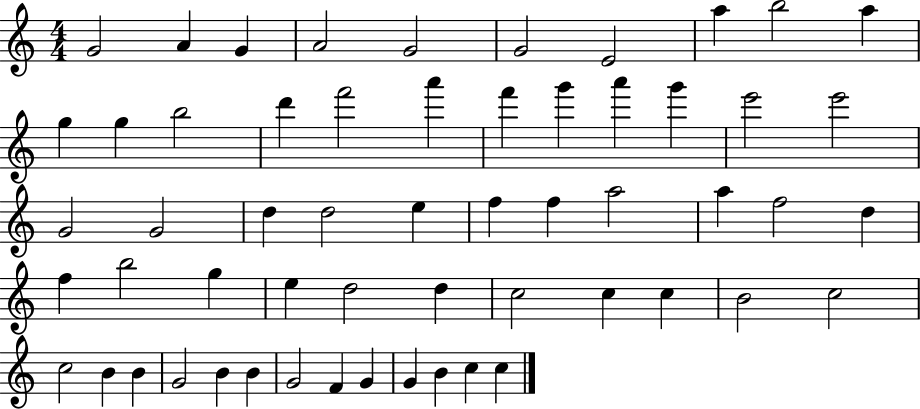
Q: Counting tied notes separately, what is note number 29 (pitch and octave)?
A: F5